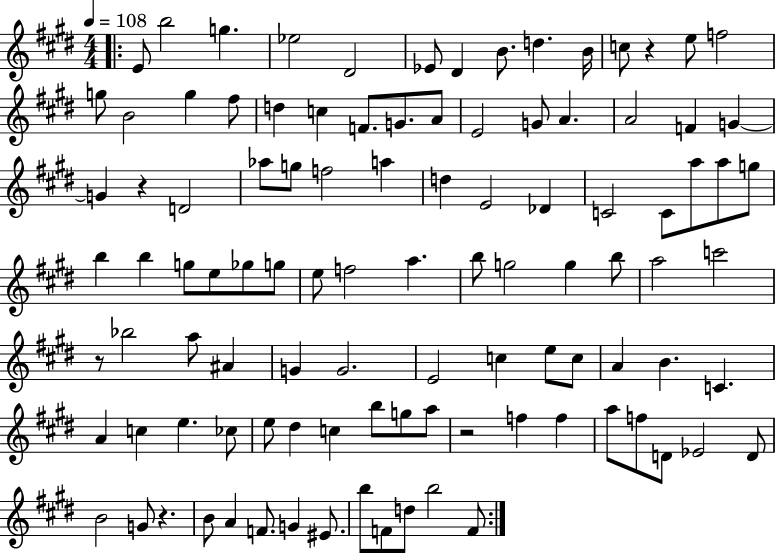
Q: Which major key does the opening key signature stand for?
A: E major